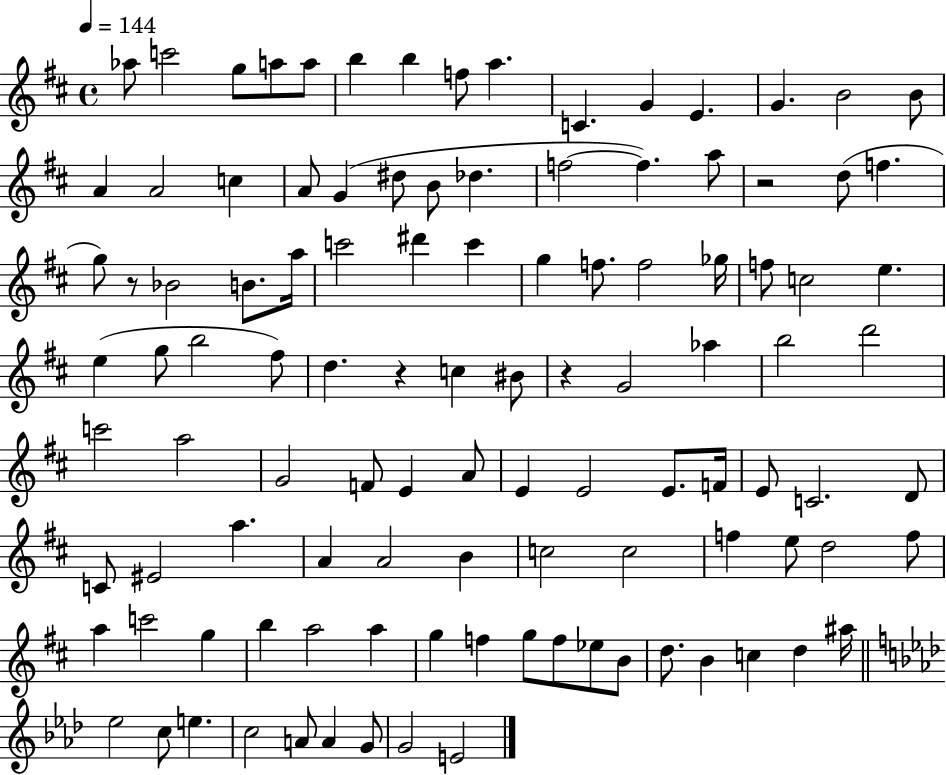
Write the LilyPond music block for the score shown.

{
  \clef treble
  \time 4/4
  \defaultTimeSignature
  \key d \major
  \tempo 4 = 144
  aes''8 c'''2 g''8 a''8 a''8 | b''4 b''4 f''8 a''4. | c'4. g'4 e'4. | g'4. b'2 b'8 | \break a'4 a'2 c''4 | a'8 g'4( dis''8 b'8 des''4. | f''2~ f''4.) a''8 | r2 d''8( f''4. | \break g''8) r8 bes'2 b'8. a''16 | c'''2 dis'''4 c'''4 | g''4 f''8. f''2 ges''16 | f''8 c''2 e''4. | \break e''4( g''8 b''2 fis''8) | d''4. r4 c''4 bis'8 | r4 g'2 aes''4 | b''2 d'''2 | \break c'''2 a''2 | g'2 f'8 e'4 a'8 | e'4 e'2 e'8. f'16 | e'8 c'2. d'8 | \break c'8 eis'2 a''4. | a'4 a'2 b'4 | c''2 c''2 | f''4 e''8 d''2 f''8 | \break a''4 c'''2 g''4 | b''4 a''2 a''4 | g''4 f''4 g''8 f''8 ees''8 b'8 | d''8. b'4 c''4 d''4 ais''16 | \break \bar "||" \break \key aes \major ees''2 c''8 e''4. | c''2 a'8 a'4 g'8 | g'2 e'2 | \bar "|."
}